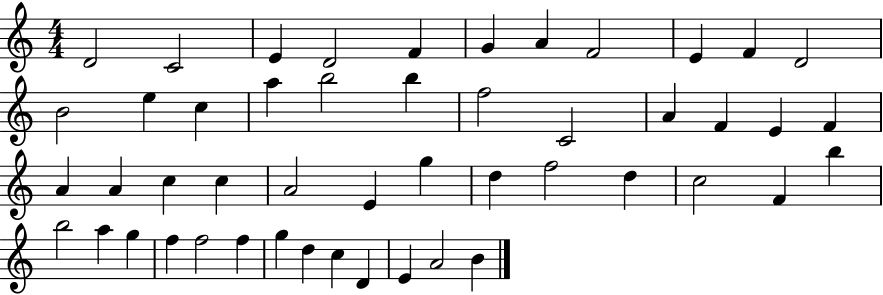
{
  \clef treble
  \numericTimeSignature
  \time 4/4
  \key c \major
  d'2 c'2 | e'4 d'2 f'4 | g'4 a'4 f'2 | e'4 f'4 d'2 | \break b'2 e''4 c''4 | a''4 b''2 b''4 | f''2 c'2 | a'4 f'4 e'4 f'4 | \break a'4 a'4 c''4 c''4 | a'2 e'4 g''4 | d''4 f''2 d''4 | c''2 f'4 b''4 | \break b''2 a''4 g''4 | f''4 f''2 f''4 | g''4 d''4 c''4 d'4 | e'4 a'2 b'4 | \break \bar "|."
}